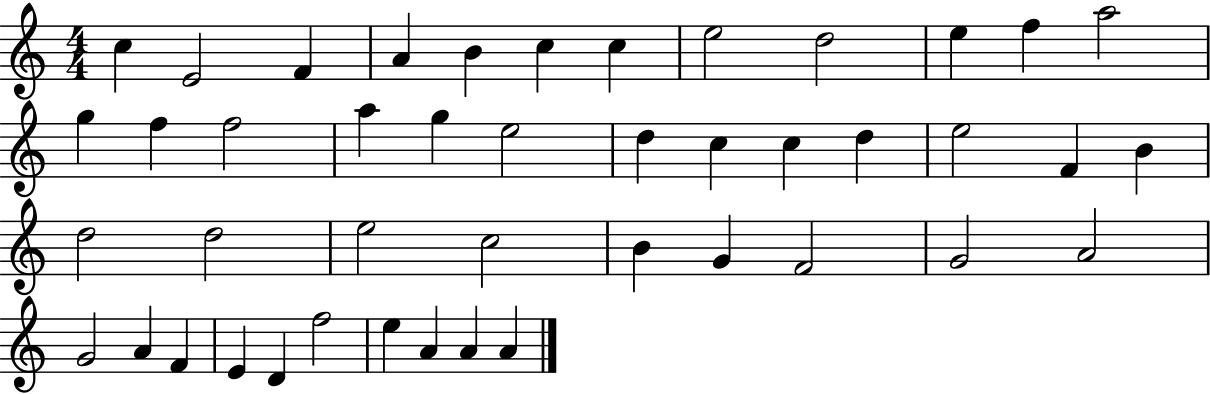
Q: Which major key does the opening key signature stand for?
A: C major